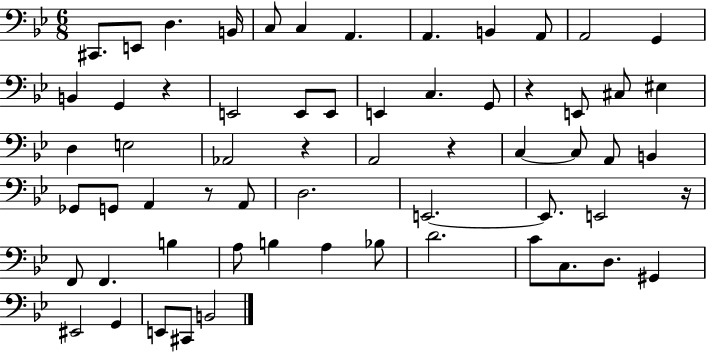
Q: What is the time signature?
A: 6/8